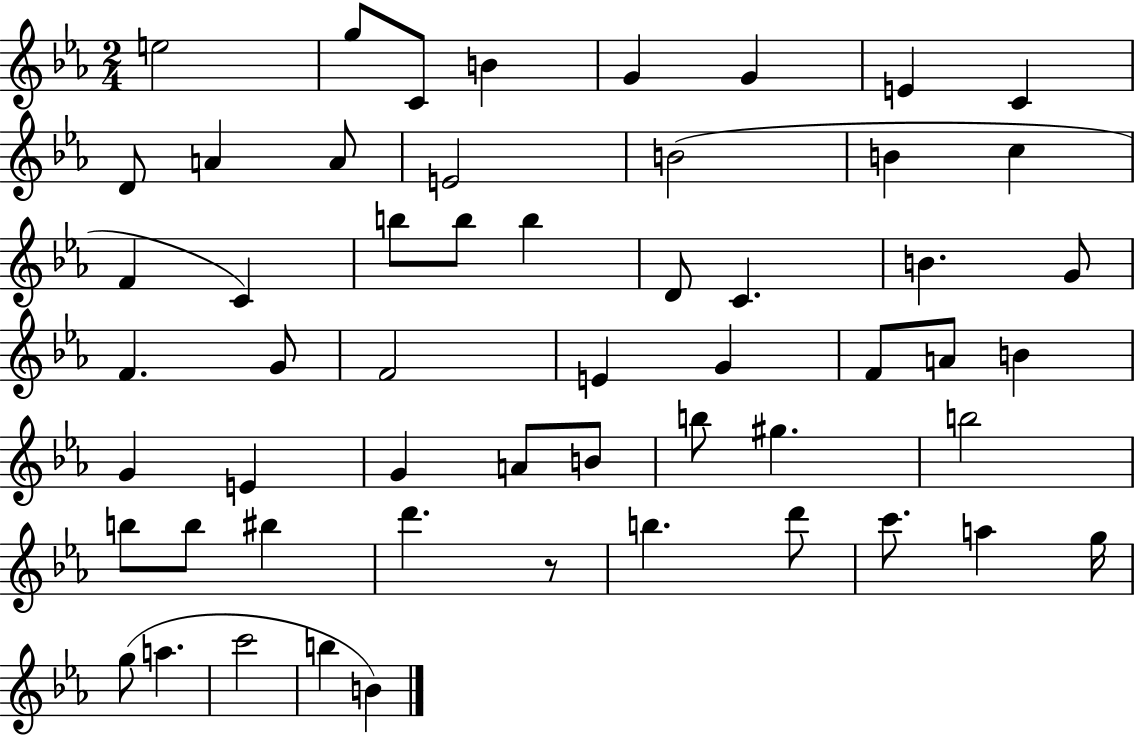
{
  \clef treble
  \numericTimeSignature
  \time 2/4
  \key ees \major
  e''2 | g''8 c'8 b'4 | g'4 g'4 | e'4 c'4 | \break d'8 a'4 a'8 | e'2 | b'2( | b'4 c''4 | \break f'4 c'4) | b''8 b''8 b''4 | d'8 c'4. | b'4. g'8 | \break f'4. g'8 | f'2 | e'4 g'4 | f'8 a'8 b'4 | \break g'4 e'4 | g'4 a'8 b'8 | b''8 gis''4. | b''2 | \break b''8 b''8 bis''4 | d'''4. r8 | b''4. d'''8 | c'''8. a''4 g''16 | \break g''8( a''4. | c'''2 | b''4 b'4) | \bar "|."
}